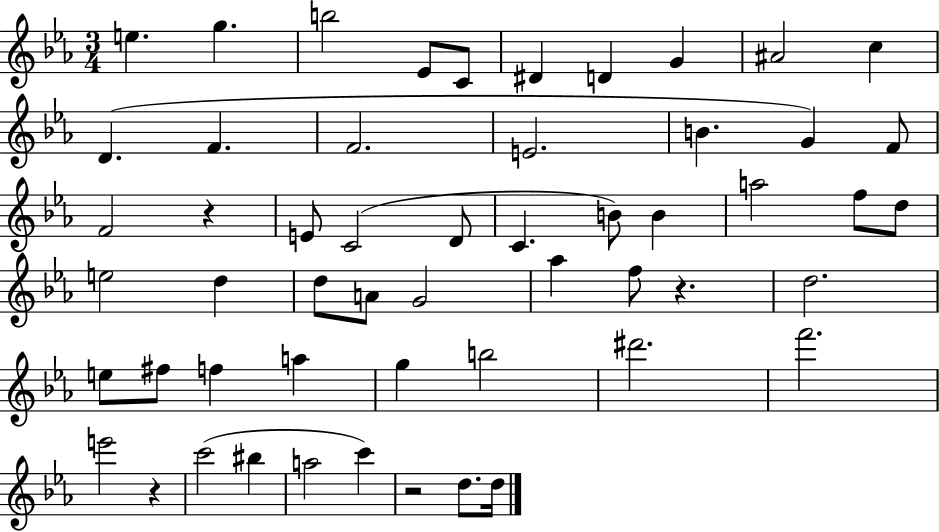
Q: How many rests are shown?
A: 4